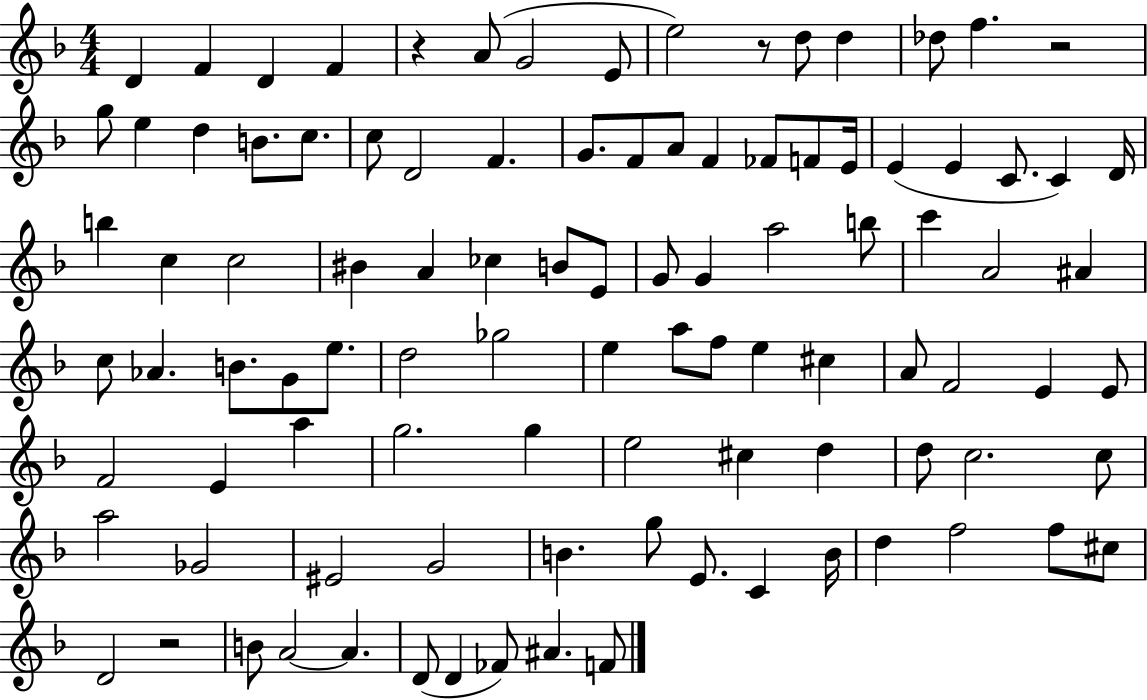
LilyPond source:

{
  \clef treble
  \numericTimeSignature
  \time 4/4
  \key f \major
  d'4 f'4 d'4 f'4 | r4 a'8( g'2 e'8 | e''2) r8 d''8 d''4 | des''8 f''4. r2 | \break g''8 e''4 d''4 b'8. c''8. | c''8 d'2 f'4. | g'8. f'8 a'8 f'4 fes'8 f'8 e'16 | e'4( e'4 c'8. c'4) d'16 | \break b''4 c''4 c''2 | bis'4 a'4 ces''4 b'8 e'8 | g'8 g'4 a''2 b''8 | c'''4 a'2 ais'4 | \break c''8 aes'4. b'8. g'8 e''8. | d''2 ges''2 | e''4 a''8 f''8 e''4 cis''4 | a'8 f'2 e'4 e'8 | \break f'2 e'4 a''4 | g''2. g''4 | e''2 cis''4 d''4 | d''8 c''2. c''8 | \break a''2 ges'2 | eis'2 g'2 | b'4. g''8 e'8. c'4 b'16 | d''4 f''2 f''8 cis''8 | \break d'2 r2 | b'8 a'2~ a'4. | d'8( d'4 fes'8) ais'4. f'8 | \bar "|."
}